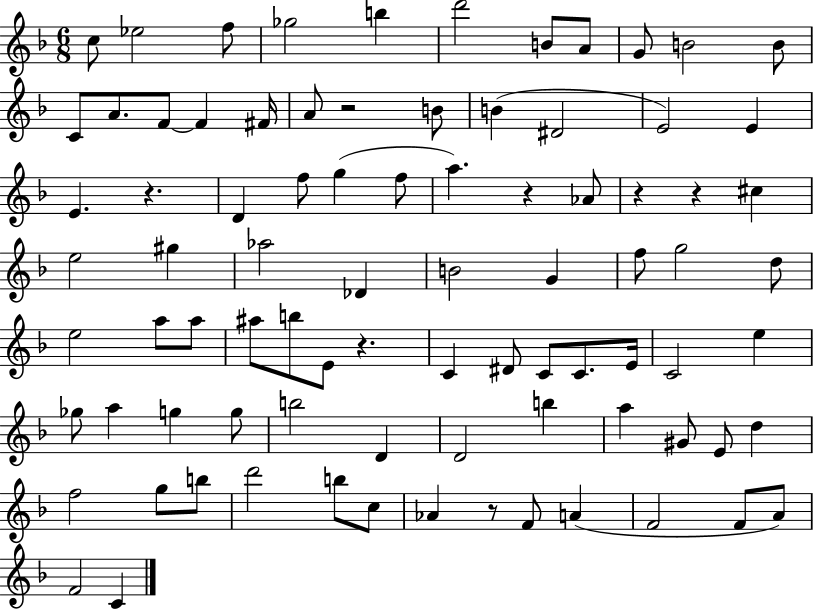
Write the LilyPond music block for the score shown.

{
  \clef treble
  \numericTimeSignature
  \time 6/8
  \key f \major
  c''8 ees''2 f''8 | ges''2 b''4 | d'''2 b'8 a'8 | g'8 b'2 b'8 | \break c'8 a'8. f'8~ f'4 fis'16 | a'8 r2 b'8 | b'4( dis'2 | e'2) e'4 | \break e'4. r4. | d'4 f''8 g''4( f''8 | a''4.) r4 aes'8 | r4 r4 cis''4 | \break e''2 gis''4 | aes''2 des'4 | b'2 g'4 | f''8 g''2 d''8 | \break e''2 a''8 a''8 | ais''8 b''8 e'8 r4. | c'4 dis'8 c'8 c'8. e'16 | c'2 e''4 | \break ges''8 a''4 g''4 g''8 | b''2 d'4 | d'2 b''4 | a''4 gis'8 e'8 d''4 | \break f''2 g''8 b''8 | d'''2 b''8 c''8 | aes'4 r8 f'8 a'4( | f'2 f'8 a'8) | \break f'2 c'4 | \bar "|."
}